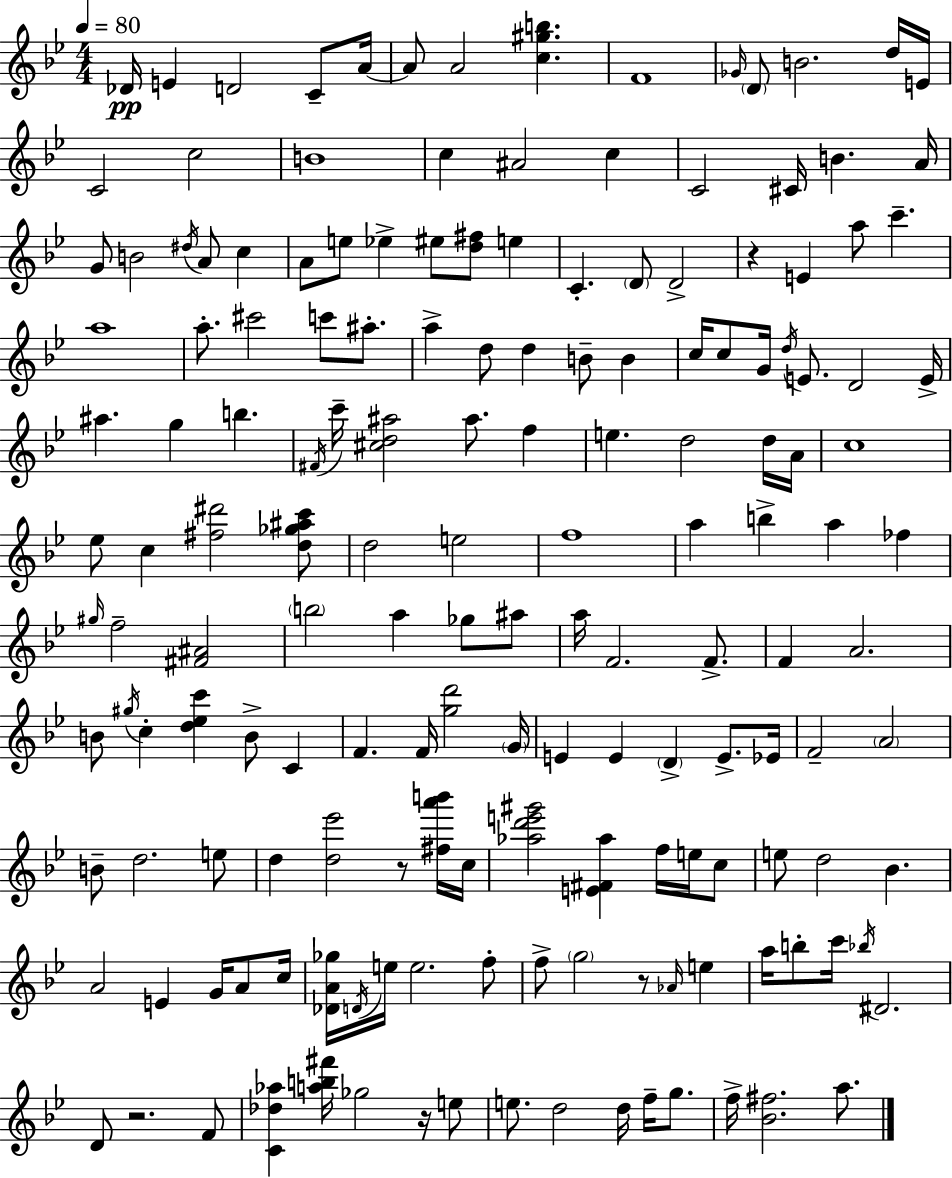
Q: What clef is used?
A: treble